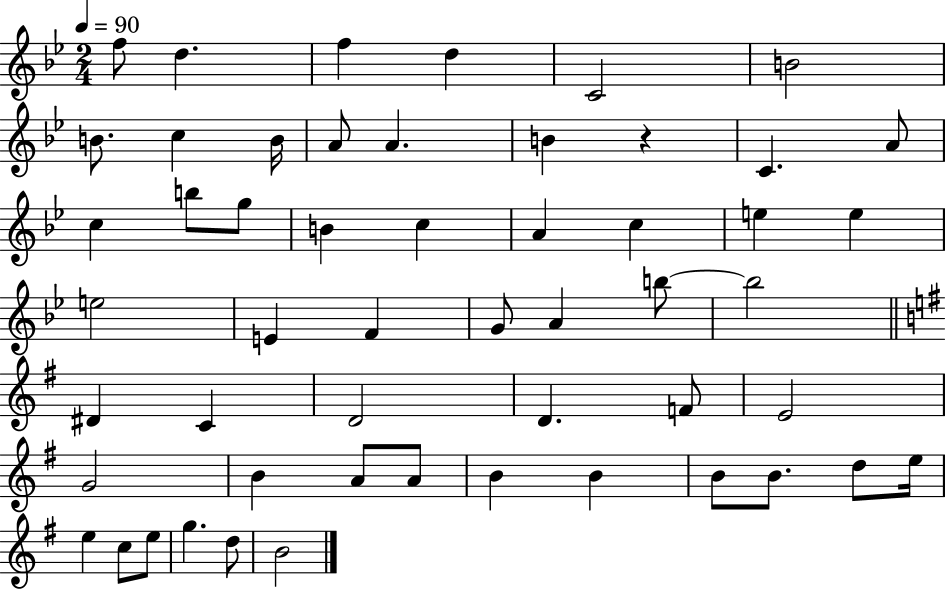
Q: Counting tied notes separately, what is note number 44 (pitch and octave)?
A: B4